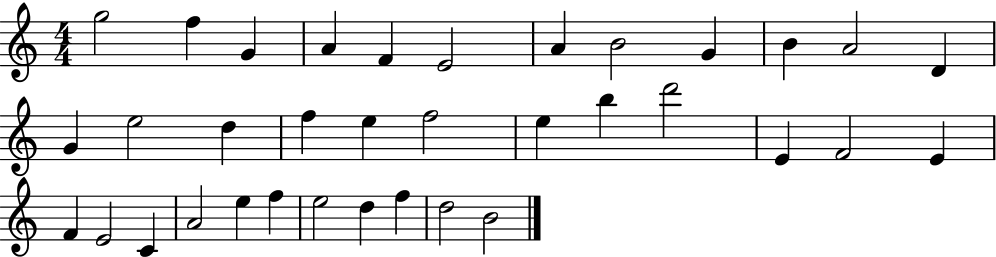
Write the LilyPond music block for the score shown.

{
  \clef treble
  \numericTimeSignature
  \time 4/4
  \key c \major
  g''2 f''4 g'4 | a'4 f'4 e'2 | a'4 b'2 g'4 | b'4 a'2 d'4 | \break g'4 e''2 d''4 | f''4 e''4 f''2 | e''4 b''4 d'''2 | e'4 f'2 e'4 | \break f'4 e'2 c'4 | a'2 e''4 f''4 | e''2 d''4 f''4 | d''2 b'2 | \break \bar "|."
}